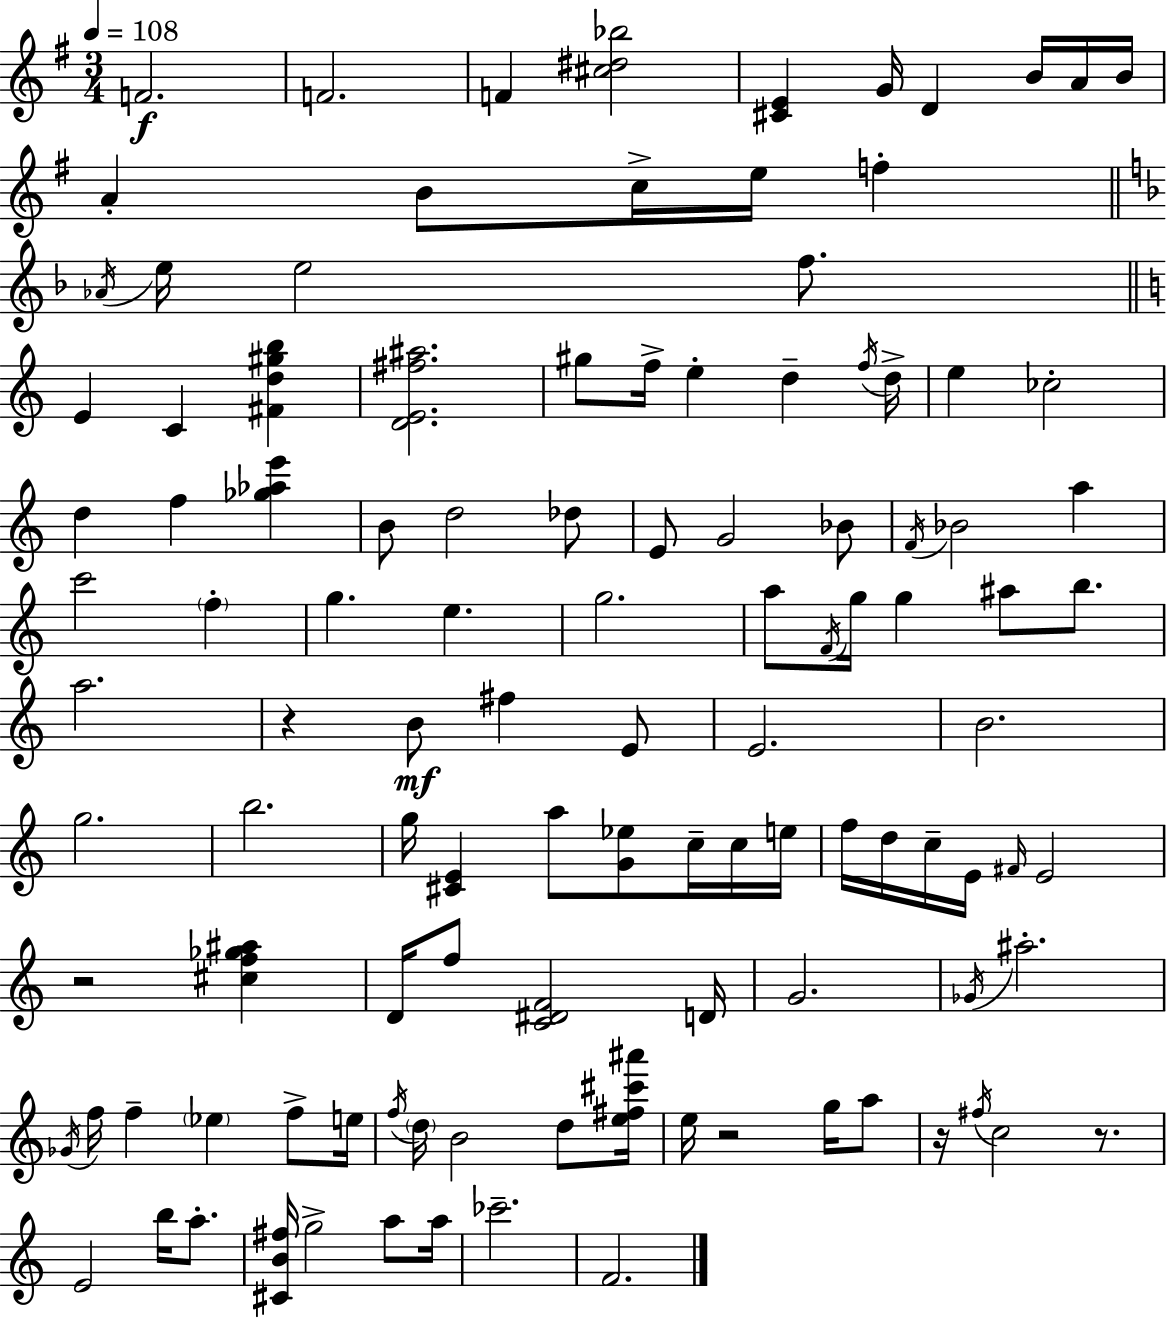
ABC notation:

X:1
T:
M:3/4
L:1/8
Q:1/4=108
K:G
!f!=F6 | =F6 | =F2 [^c^d_b]4 | [^CE]2 G/2 D2 B/2 A/2 B/2 |
.A2 B !accent!c/2 e/2 .=f2 ||
K:Dm
{/_A/2} e/2 e4 f3/2 ||
K:C
E2 C2 [^Fd^gb]2 | [DE^f^a]6 | ^g !accent!f/2 .e2 !tenuto!d2 {/f/2} !accent!d/2 | e2 ._c4 |
d2 f2 [_g_ae']2 | B d4 _d | E G4 _B | {/F/2} _B4 a2 |
c'4 .f2 | g3 e3 | g6 | a {/F/2} g/2 g2 ^a b3/2 |
a6 | z2 !mf!B ^f2 E | E6 | B6 |
g6 | b6 | g/2 [^CE]2 a [G_e] !tenuto!=c/2 =c/2 =e/2 | f/2 d/2 !tenuto!c/2 E/2 {^F/2} E4 |
z4 [^cf_g^a]2 | D/2 f [C^DF]4 =D/2 | G6 | {/_G/2} .^a6 |
{/_G/2} f/2 !tenuto!f2 _e2 !accent!f =e/2 | {/f/2} d/2 B4 d [e^f^c'^a']/2 | e/2 z4 g/2 a | z/2 {/^f/2} c4 z3/2 |
E4 b/2 .a3/2 | [^CB^f]/2 !accent!g4 a a/2 | !tenuto!_c'6 | F6 |]